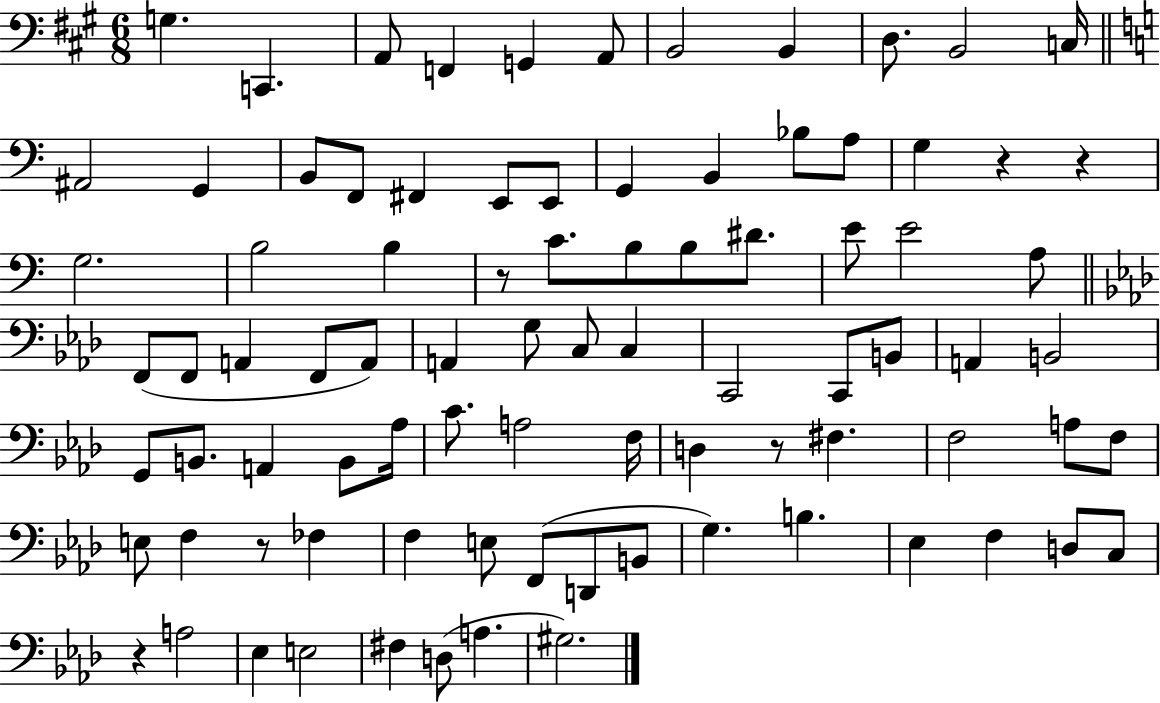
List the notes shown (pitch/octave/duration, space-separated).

G3/q. C2/q. A2/e F2/q G2/q A2/e B2/h B2/q D3/e. B2/h C3/s A#2/h G2/q B2/e F2/e F#2/q E2/e E2/e G2/q B2/q Bb3/e A3/e G3/q R/q R/q G3/h. B3/h B3/q R/e C4/e. B3/e B3/e D#4/e. E4/e E4/h A3/e F2/e F2/e A2/q F2/e A2/e A2/q G3/e C3/e C3/q C2/h C2/e B2/e A2/q B2/h G2/e B2/e. A2/q B2/e Ab3/s C4/e. A3/h F3/s D3/q R/e F#3/q. F3/h A3/e F3/e E3/e F3/q R/e Fb3/q F3/q E3/e F2/e D2/e B2/e G3/q. B3/q. Eb3/q F3/q D3/e C3/e R/q A3/h Eb3/q E3/h F#3/q D3/e A3/q. G#3/h.